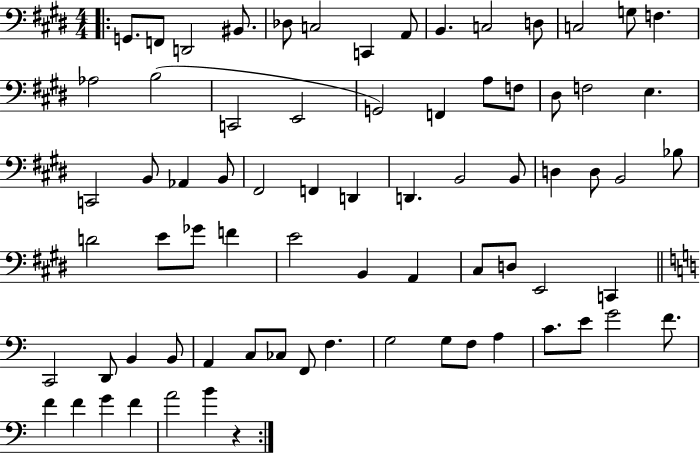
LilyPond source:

{
  \clef bass
  \numericTimeSignature
  \time 4/4
  \key e \major
  \repeat volta 2 { \bar ".|:" g,8. f,8 d,2 bis,8. | des8 c2 c,4 a,8 | b,4. c2 d8 | c2 g8 f4. | \break aes2 b2( | c,2 e,2 | g,2) f,4 a8 f8 | dis8 f2 e4. | \break c,2 b,8 aes,4 b,8 | fis,2 f,4 d,4 | d,4. b,2 b,8 | d4 d8 b,2 bes8 | \break d'2 e'8 ges'8 f'4 | e'2 b,4 a,4 | cis8 d8 e,2 c,4 | \bar "||" \break \key a \minor c,2 d,8 b,4 b,8 | a,4 c8 ces8 f,8 f4. | g2 g8 f8 a4 | c'8. e'8 g'2 f'8. | \break f'4 f'4 g'4 f'4 | a'2 b'4 r4 | }
}